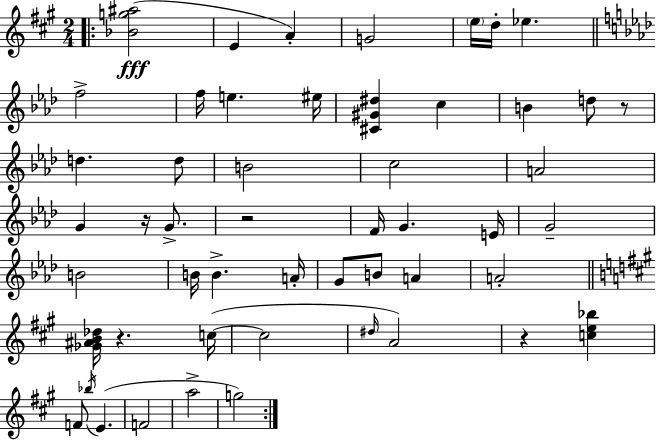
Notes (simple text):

[Bb4,G5,A#5]/h E4/q A4/q G4/h E5/s D5/s Eb5/q. F5/h F5/s E5/q. E#5/s [C#4,G#4,D#5]/q C5/q B4/q D5/e R/e D5/q. D5/e B4/h C5/h A4/h G4/q R/s G4/e. R/h F4/s G4/q. E4/s G4/h B4/h B4/s B4/q. A4/s G4/e B4/e A4/q A4/h [Gb4,A#4,B4,Db5]/s R/q. C5/s C5/h {D#5/s} A4/h R/q [C5,E5,Bb5]/q F4/e {Bb5/s} E4/q. F4/h A5/h G5/h